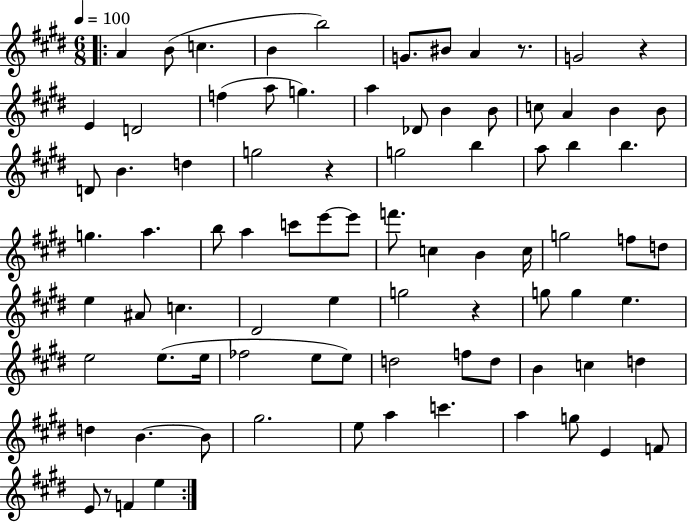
{
  \clef treble
  \numericTimeSignature
  \time 6/8
  \key e \major
  \tempo 4 = 100
  \repeat volta 2 { \bar ".|:" a'4 b'8( c''4. | b'4 b''2) | g'8. bis'8 a'4 r8. | g'2 r4 | \break e'4 d'2 | f''4( a''8 g''4.) | a''4 des'8 b'4 b'8 | c''8 a'4 b'4 b'8 | \break d'8 b'4. d''4 | g''2 r4 | g''2 b''4 | a''8 b''4 b''4. | \break g''4. a''4. | b''8 a''4 c'''8 e'''8~ e'''8 | f'''8. c''4 b'4 c''16 | g''2 f''8 d''8 | \break e''4 ais'8 c''4. | dis'2 e''4 | g''2 r4 | g''8 g''4 e''4. | \break e''2 e''8.( e''16 | fes''2 e''8 e''8) | d''2 f''8 d''8 | b'4 c''4 d''4 | \break d''4 b'4.~ b'8 | gis''2. | e''8 a''4 c'''4. | a''4 g''8 e'4 f'8 | \break e'8 r8 f'4 e''4 | }
}